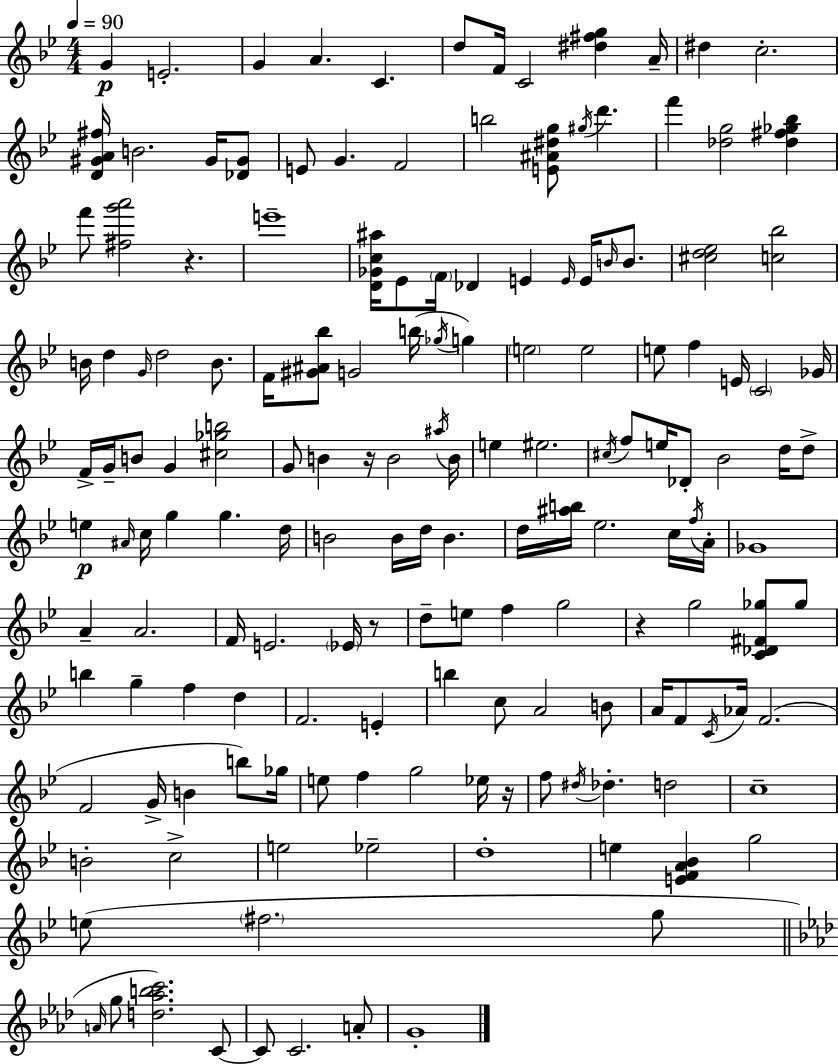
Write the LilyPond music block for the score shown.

{
  \clef treble
  \numericTimeSignature
  \time 4/4
  \key bes \major
  \tempo 4 = 90
  g'4\p e'2.-. | g'4 a'4. c'4. | d''8 f'16 c'2 <dis'' fis'' g''>4 a'16-- | dis''4 c''2.-. | \break <d' gis' a' fis''>16 b'2. gis'16 <des' gis'>8 | e'8 g'4. f'2 | b''2 <e' ais' dis'' g''>8 \acciaccatura { gis''16 } d'''4. | f'''4 <des'' g''>2 <des'' fis'' ges'' bes''>4 | \break f'''8 <fis'' g''' a'''>2 r4. | e'''1-- | <d' ges' c'' ais''>16 ees'8 \parenthesize f'16 des'4 e'4 \grace { e'16 } e'16 \grace { b'16 } b'8. | <cis'' d'' ees''>2 <c'' bes''>2 | \break b'16 d''4 \grace { g'16 } d''2 b'8. | f'16 <gis' ais' bes''>8 g'2 b''16( \acciaccatura { ges''16 } g''4) | \parenthesize e''2 e''2 | e''8 f''4 e'16 \parenthesize c'2 ges'16 | \break f'16-> g'16-- b'8 g'4 <cis'' ges'' b''>2 | g'8 b'4 r16 b'2 \acciaccatura { ais''16 } b'16 | e''4 eis''2. | \acciaccatura { cis''16 } f''8 e''16 des'8-. bes'2 d''16 d''8-> | \break e''4\p \grace { ais'16 } c''16 g''4 g''4. d''16 | b'2 b'16 d''16 b'4. | d''16 <ais'' b''>16 ees''2. c''16 \acciaccatura { f''16 } a'16-. | ges'1 | \break a'4-- a'2. | f'16 e'2. \parenthesize ees'16 r8 | d''8-- e''8 f''4 g''2 | r4 g''2 <c' des' fis' ges''>8 ges''8 | \break b''4 g''4-- f''4 d''4 | f'2. e'4-. | b''4 c''8 a'2 b'8 | a'16 f'8 \acciaccatura { c'16 } aes'16 f'2.( | \break f'2 g'16-> b'4 b''8) ges''16 | e''8 f''4 g''2 ees''16 r16 | f''8 \acciaccatura { dis''16 } des''4.-. d''2 | c''1-- | \break b'2-. c''2-> | e''2 ees''2-- | d''1-. | e''4 <e' f' a' bes'>4 g''2 | \break e''8( \parenthesize fis''2. g''8 | \bar "||" \break \key aes \major \grace { a'16 } g''8 <d'' aes'' b'' c'''>2.) c'8~ | c'8 c'2. a'8-. | g'1-. | \bar "|."
}